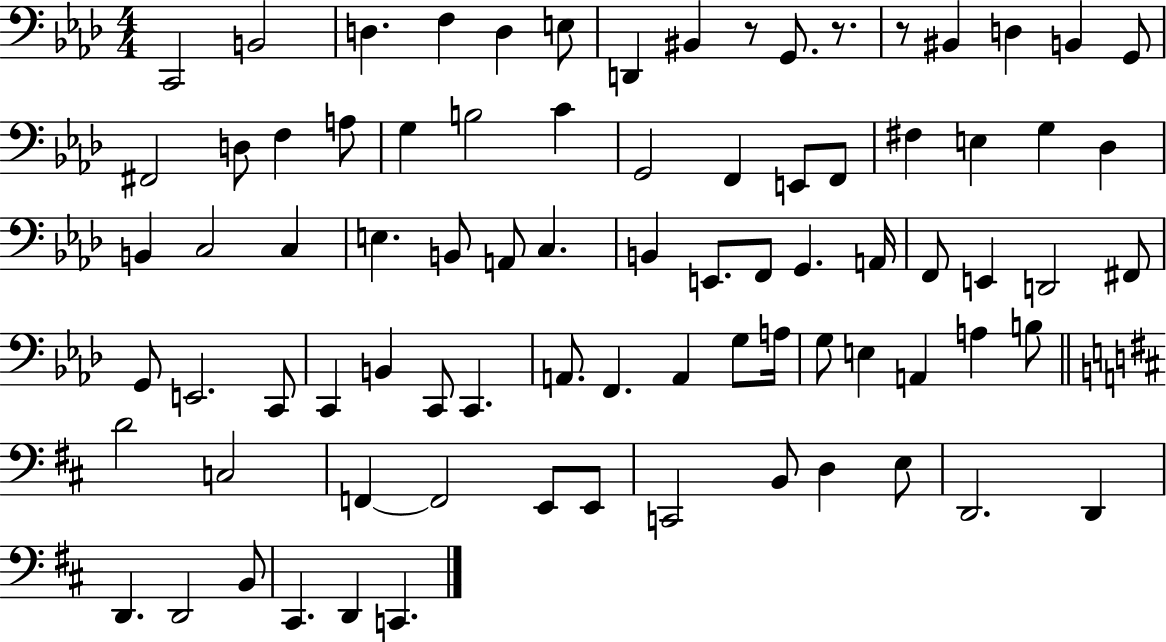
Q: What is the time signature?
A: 4/4